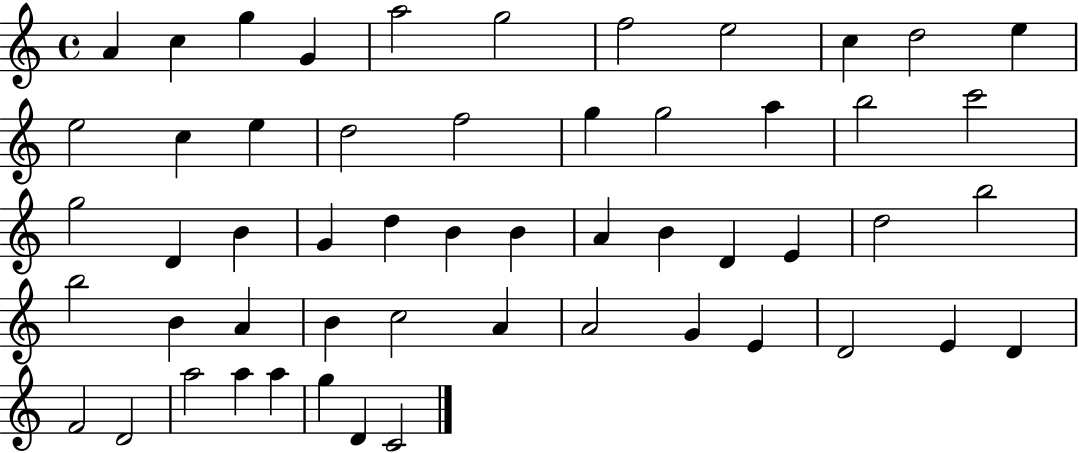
A4/q C5/q G5/q G4/q A5/h G5/h F5/h E5/h C5/q D5/h E5/q E5/h C5/q E5/q D5/h F5/h G5/q G5/h A5/q B5/h C6/h G5/h D4/q B4/q G4/q D5/q B4/q B4/q A4/q B4/q D4/q E4/q D5/h B5/h B5/h B4/q A4/q B4/q C5/h A4/q A4/h G4/q E4/q D4/h E4/q D4/q F4/h D4/h A5/h A5/q A5/q G5/q D4/q C4/h